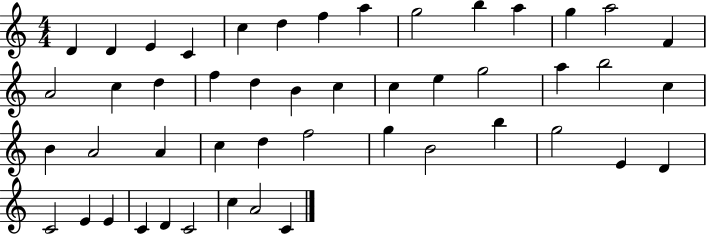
{
  \clef treble
  \numericTimeSignature
  \time 4/4
  \key c \major
  d'4 d'4 e'4 c'4 | c''4 d''4 f''4 a''4 | g''2 b''4 a''4 | g''4 a''2 f'4 | \break a'2 c''4 d''4 | f''4 d''4 b'4 c''4 | c''4 e''4 g''2 | a''4 b''2 c''4 | \break b'4 a'2 a'4 | c''4 d''4 f''2 | g''4 b'2 b''4 | g''2 e'4 d'4 | \break c'2 e'4 e'4 | c'4 d'4 c'2 | c''4 a'2 c'4 | \bar "|."
}